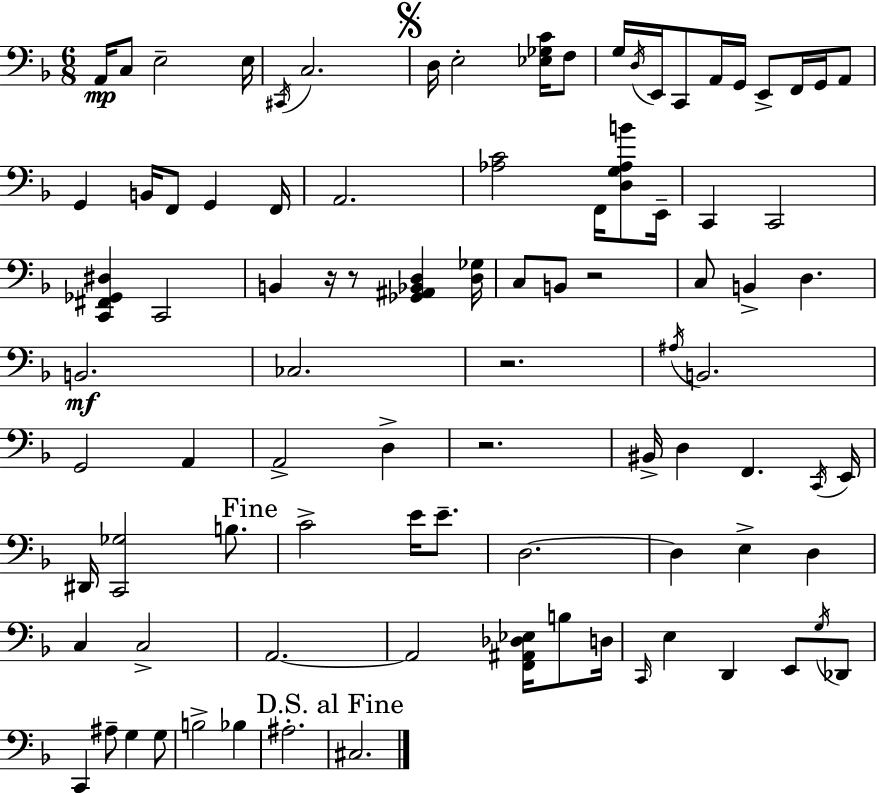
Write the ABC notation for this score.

X:1
T:
M:6/8
L:1/8
K:Dm clef=bass
!mp!A,,/2 C, !tenuto!E,4 E,/2 | {/^C,,/2} =C,6 !segno!| D,/2 .E,4 [_E,_G,C]/2 F, | G,/2 {/D,/2} E,,/2 C,, A,,/2 G,,/2 !accent!E,, F,,/2 G,,/2 A,, |
G,,2 =B,,/2 F,, G,,2 F,,/2 | A,,6 | [_A,C]4 F,,/2 [D,G,_A,=B] !tenuto!E,,/2 | C,,2 C,,4 |
[C,,^F,,_G,,^D,]2 C,,4 | =B,,2 z/2 z [_G,,^A,,_B,,D,]2 [D,_G,]/2 | C, =B,, z4 | C, !accent!=B,,2 D,3 |
!mf!=B,,6 | _C,6 | z6 | {/^A,/2} =B,,6 |
G,,4 A,,2 | !accent!A,,4 !accent!D,2 | z6 | !accent!^B,,/2 D,2 F,,3 {/C,,/2} E,,/2 |
^D,,/2 [C,,_G,]4 =B,3/2 "^Fine"| !accent!C4 E/2 !tenuto!E3/2 | D,6- | D,2 !accent!E,2 D,2 |
C,2 !accent!C,4 | A,,6- | A,,4 [F,,^A,,_D,_E,]/2 =B, =D,/2 | {C,,/2} E,2 D,,2 E,, {/G,/2} _D,, |
C,,2 !tenuto!^A, G,2 G, | !accent!=B,4 _B,2 | .^A,6 | ^C,6 "^D.S. al Fine"|]